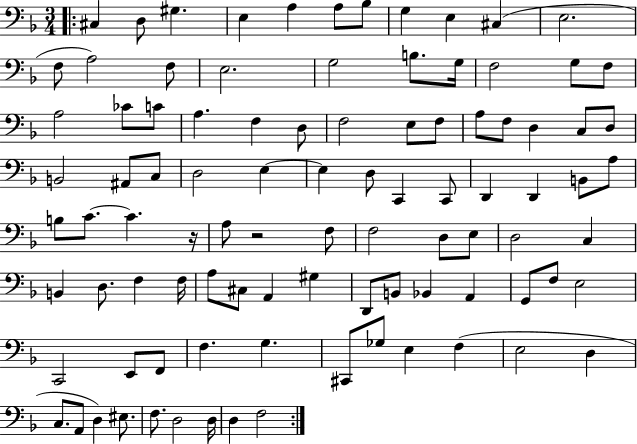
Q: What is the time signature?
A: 3/4